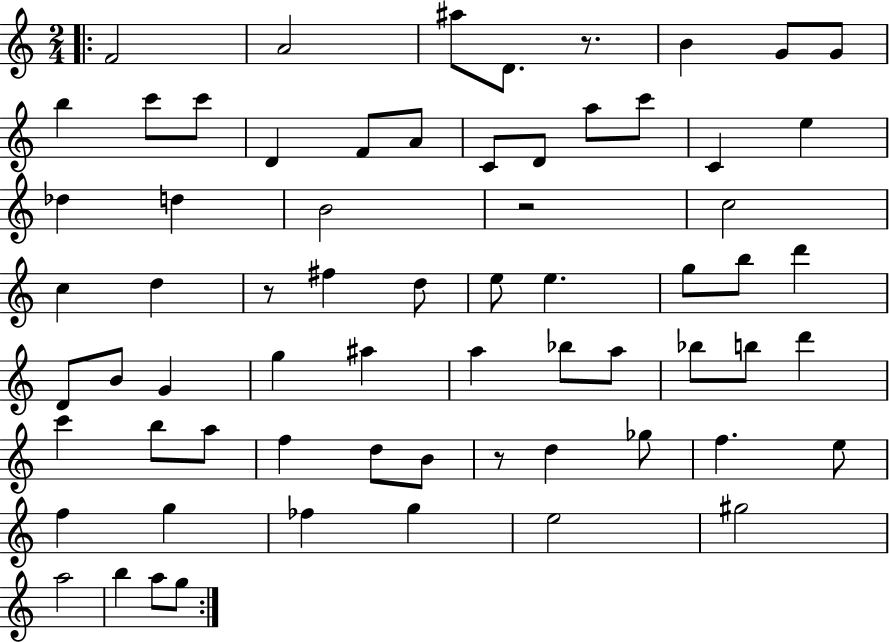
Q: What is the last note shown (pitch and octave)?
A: G5